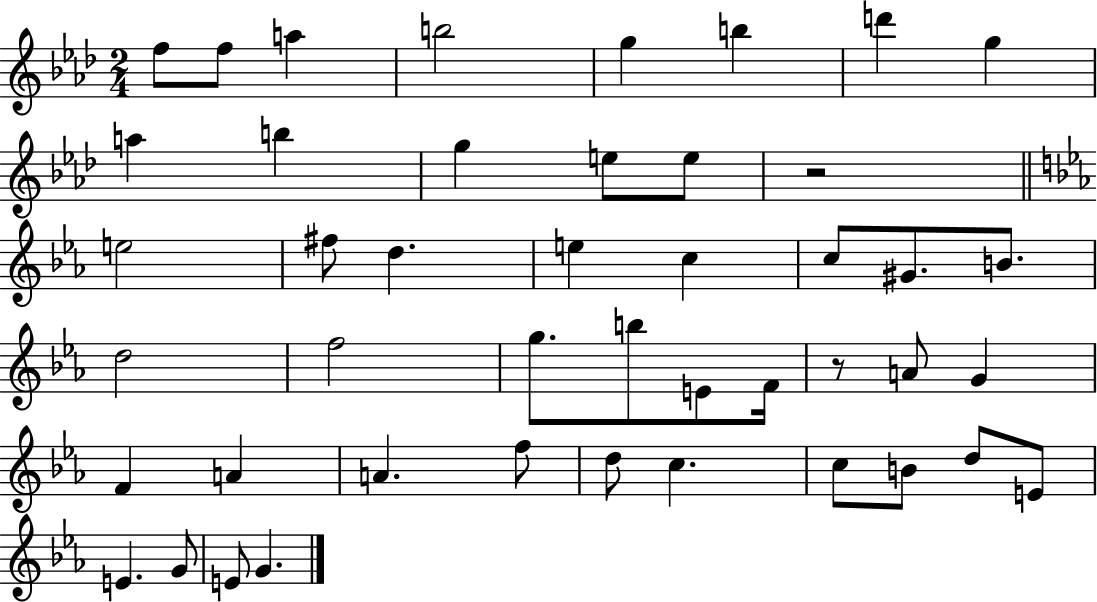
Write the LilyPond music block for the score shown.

{
  \clef treble
  \numericTimeSignature
  \time 2/4
  \key aes \major
  f''8 f''8 a''4 | b''2 | g''4 b''4 | d'''4 g''4 | \break a''4 b''4 | g''4 e''8 e''8 | r2 | \bar "||" \break \key ees \major e''2 | fis''8 d''4. | e''4 c''4 | c''8 gis'8. b'8. | \break d''2 | f''2 | g''8. b''8 e'8 f'16 | r8 a'8 g'4 | \break f'4 a'4 | a'4. f''8 | d''8 c''4. | c''8 b'8 d''8 e'8 | \break e'4. g'8 | e'8 g'4. | \bar "|."
}